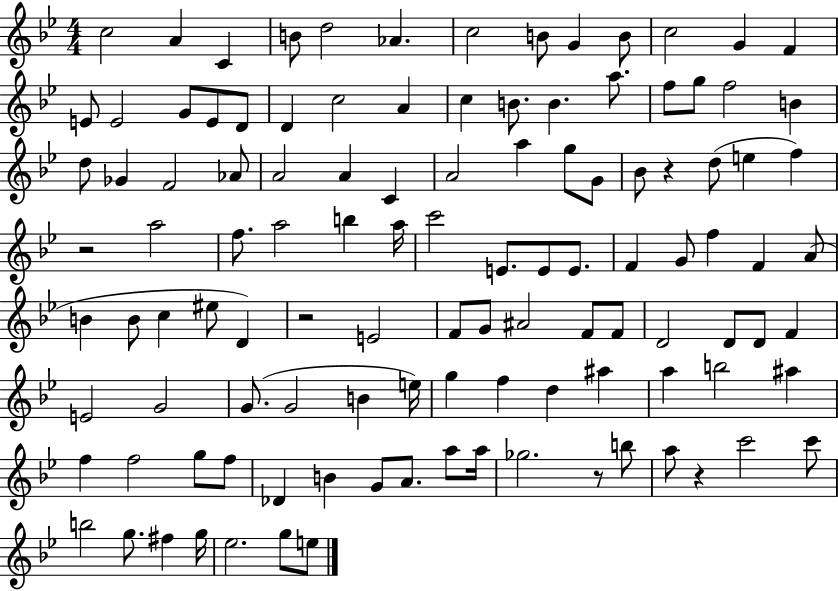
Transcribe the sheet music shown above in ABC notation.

X:1
T:
M:4/4
L:1/8
K:Bb
c4 A2 C2 | =B d4 _A3 | c4 =B G2 =B | c4 G2 F2 |
=E =E4 G =E D | D2 c4 A2 | c2 =B3/2 =B3 a3/2 | f g f4 =B2 |
d _G2 F4 _A | A4 A2 C2 | A4 a2 g G | B z2 (d =e2 f2) |
z4 a4 | f3/2 a4 =b2 a/2 | c'4 =E3/2 =E =E3/2 | F2 G f2 F2 (A |
=B2 =B c2 ^e D2) | z4 =E4 | F G ^A4 F F | D4 D D F2 |
=E4 G4 | (G3/2 G4 =B2 =e/2) | g2 f2 d2 ^a2 | a2 =b4 ^a2 |
f2 f4 g f | _D2 =B2 G A3/2 a a/2 | _g6 z =b | a z2 c'4 c' |
=b4 g3/2 ^f2 g/2 | e6 g =e |]